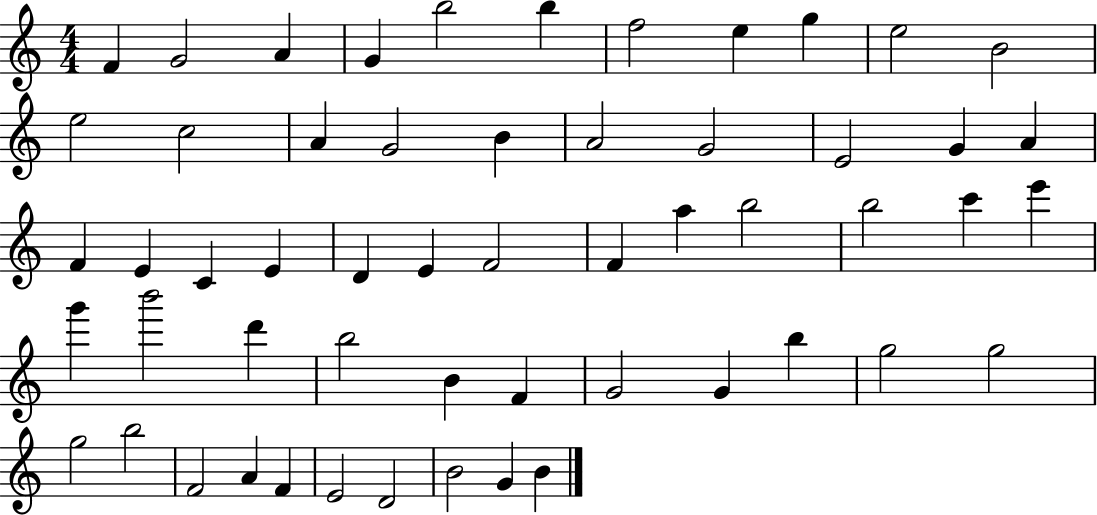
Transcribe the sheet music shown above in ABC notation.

X:1
T:
M:4/4
L:1/8
K:C
F2 G4 A2 | G2 b4 b2 | f4 e2 g2 | e4 B4 |
e4 c4 | A2 G4 B2 | A4 G4 | E4 G2 A2 |
F2 E2 C2 E2 | D2 E2 F4 | F2 a2 b4 | b4 c'2 e'2 |
g'2 b'4 d'2 | b4 B2 F2 | G4 G2 b2 | g4 g4 |
g4 b4 | F4 A2 F2 | E4 D4 | B4 G2 B2 |]